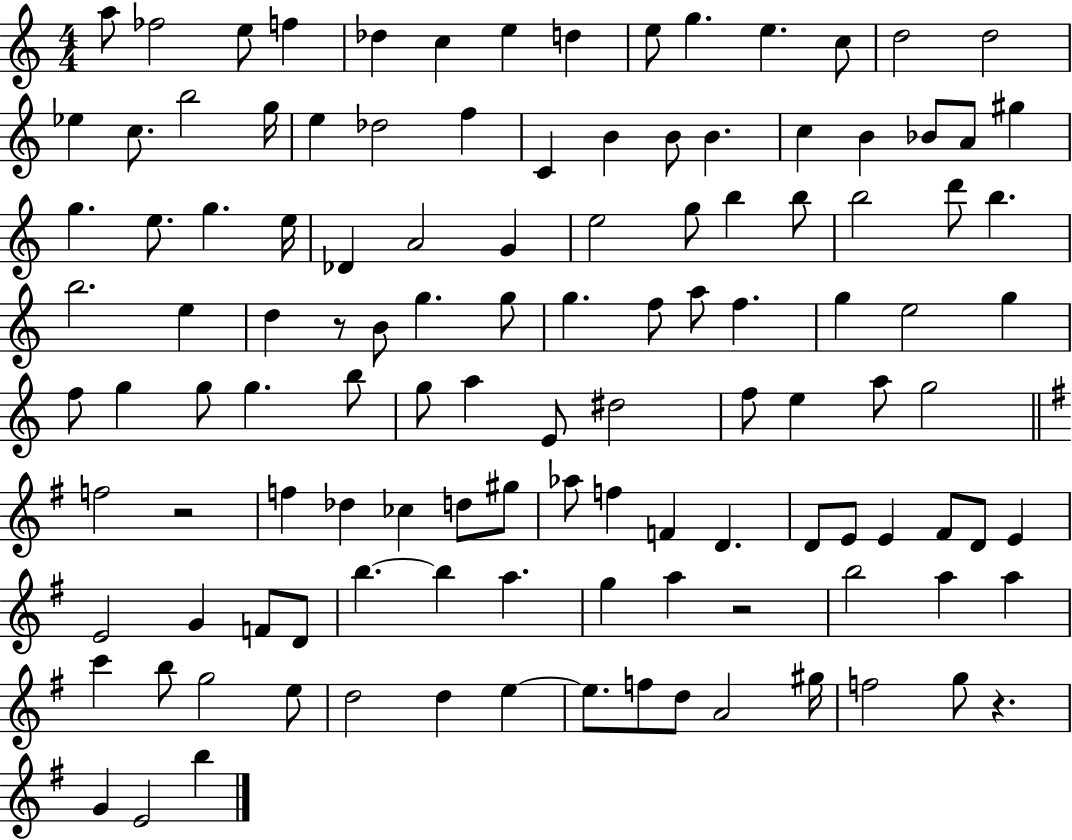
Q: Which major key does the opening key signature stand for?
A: C major